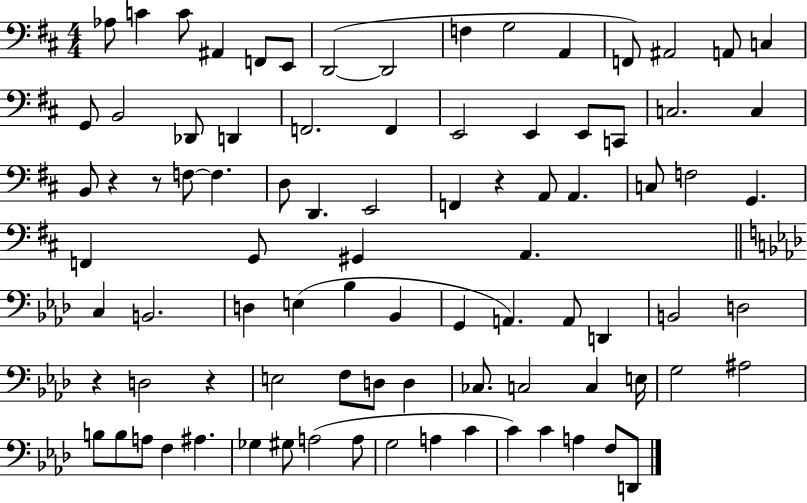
X:1
T:
M:4/4
L:1/8
K:D clef=bass
_A, =C2 =C ^A,,2 =F,, E,, | (D,,4- D,,4 | =F,2 G,4 A,,2 | =F,,) ^A,,4 =A,, =C,2 |
G,, B,,4 _D,, =D,,2 | =F,,6 =F,,2 | E,,4 E,,2 E,, =C,, | =C,6 =C,2 |
B,, z2 z =F,- =F,3 | D, D,,3 E,,4 | =F,,2 z2 A,, A,,3 | =C, =F,4 G,,3 |
=F,,2 G,, ^G,,2 A,,3 ||
K:Ab clef=bass
C,2 =B,,6 | =D,2 (=E,2 B,2 B,,2 | G,,2 =A,,3) =A,, =D,,2 | =B,,4 =D,4 |
z2 =D,4 z2 | =E,4 F, =D, =D,2 | _C,3/2 =C,4 =C,2 =E,/2 | G,4 ^A,4 |
=B, =B, =A, F,2 ^A,3 | _G,2 ^G, (=A,4 =A, | G,4 =A,2 C2 | C2) C2 =A,2 F, =D,, |]